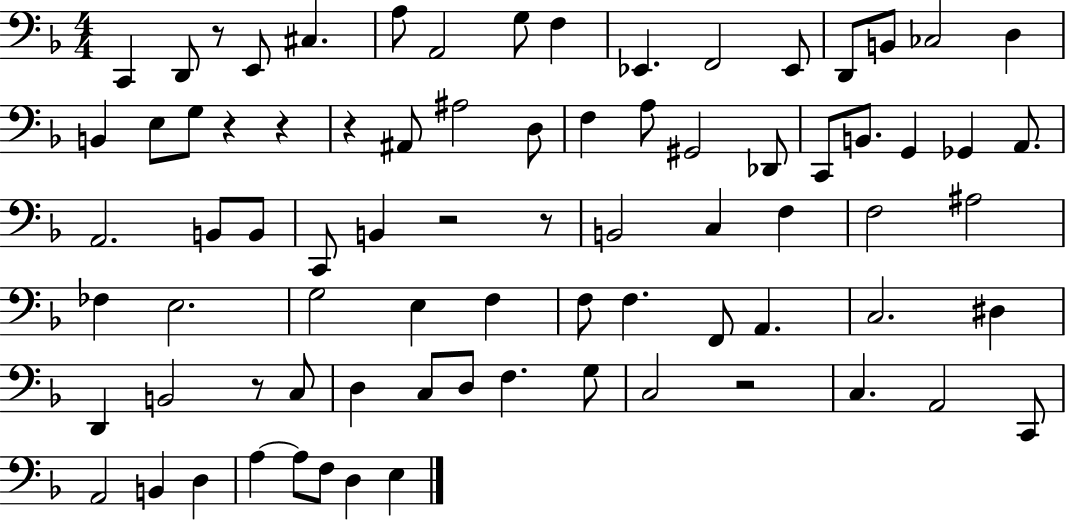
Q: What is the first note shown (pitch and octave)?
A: C2